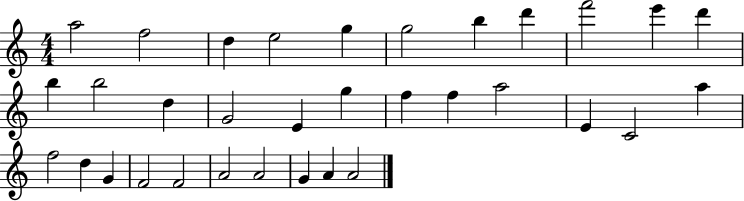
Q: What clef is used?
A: treble